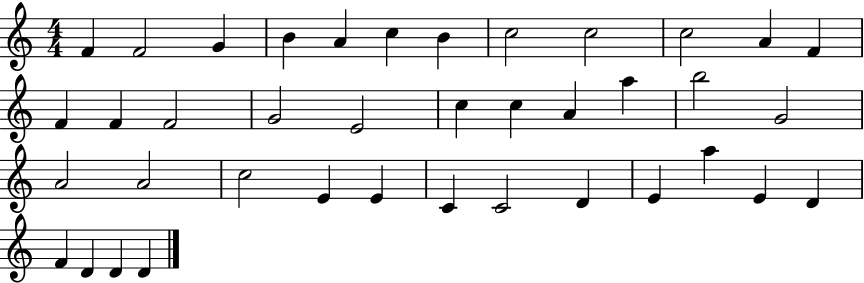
F4/q F4/h G4/q B4/q A4/q C5/q B4/q C5/h C5/h C5/h A4/q F4/q F4/q F4/q F4/h G4/h E4/h C5/q C5/q A4/q A5/q B5/h G4/h A4/h A4/h C5/h E4/q E4/q C4/q C4/h D4/q E4/q A5/q E4/q D4/q F4/q D4/q D4/q D4/q